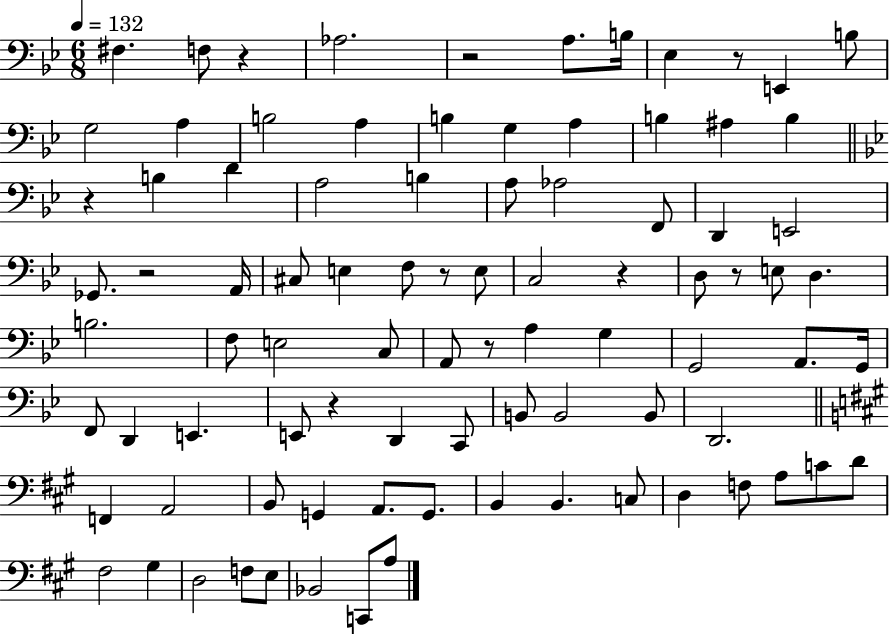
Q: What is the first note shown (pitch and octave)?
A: F#3